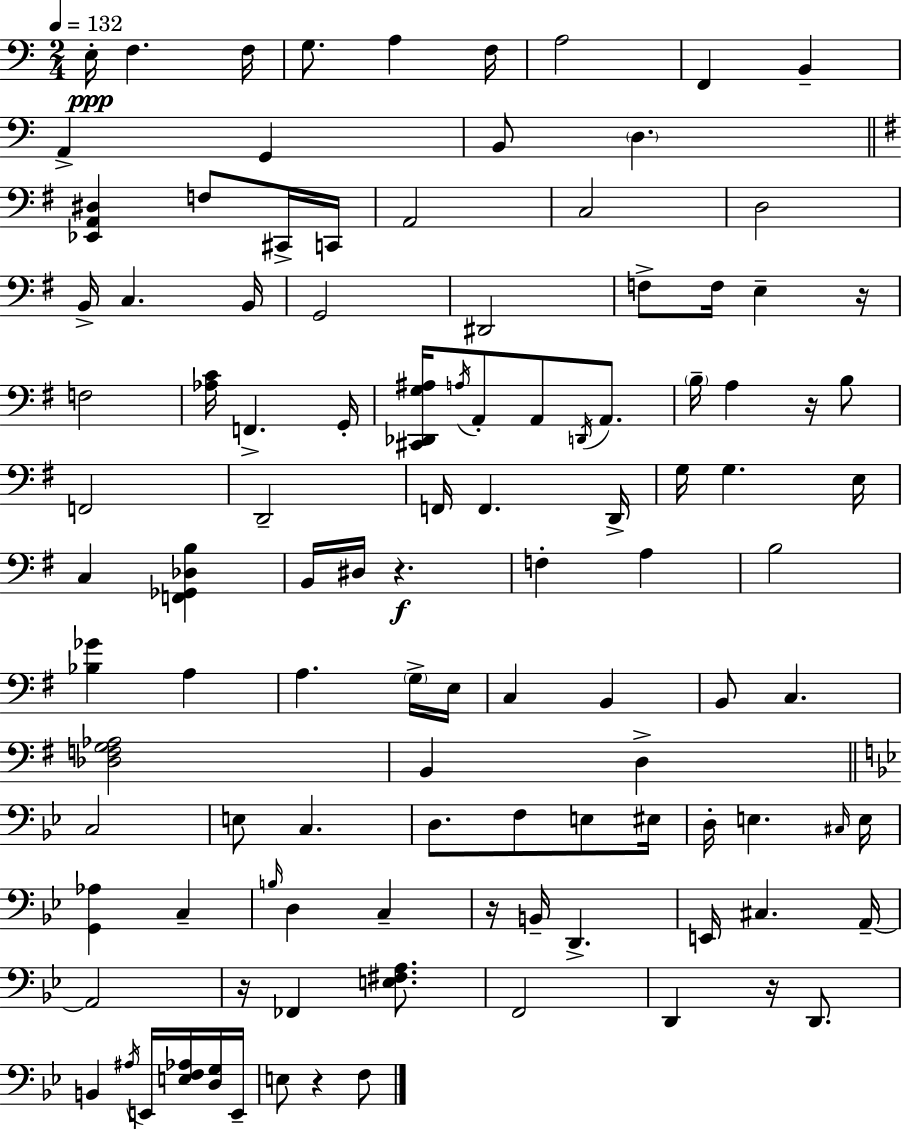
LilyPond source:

{
  \clef bass
  \numericTimeSignature
  \time 2/4
  \key c \major
  \tempo 4 = 132
  e16-.\ppp f4. f16 | g8. a4 f16 | a2 | f,4 b,4-- | \break a,4-> g,4 | b,8 \parenthesize d4. | \bar "||" \break \key g \major <ees, a, dis>4 f8 cis,16-> c,16 | a,2 | c2 | d2 | \break b,16-> c4. b,16 | g,2 | dis,2 | f8-> f16 e4-- r16 | \break f2 | <aes c'>16 f,4.-> g,16-. | <cis, des, g ais>16 \acciaccatura { a16 } a,8-. a,8 \acciaccatura { d,16 } a,8. | \parenthesize b16-- a4 r16 b8 | \break f,2 | d,2-- | f,16 f,4. d,16-> | g16 g4. e16 | \break c4 <f, ges, des b>4 | b,16 dis16 r4.\f | f4-. a4 | b2 | \break <bes ges'>4 a4 | a4. \parenthesize g16-> e16 | c4 b,4 | b,8 c4. | \break <des f g aes>2 | b,4 d4-> | \bar "||" \break \key bes \major c2 | e8 c4. | d8. f8 e8 eis16 | d16-. e4. \grace { cis16 } e16 | \break <g, aes>4 c4-- | \grace { b16 } d4 c4-- | r16 b,16-- d,4.-> | e,16 cis4. a,16--~ | \break a,2 | r16 fes,4 <e fis a>8. | f,2 | d,4 r16 d,8. | \break b,4 \acciaccatura { ais16 } e,16 <e f aes>16 <d g>16 e,16-- | e8 r4 f8 | \bar "|."
}